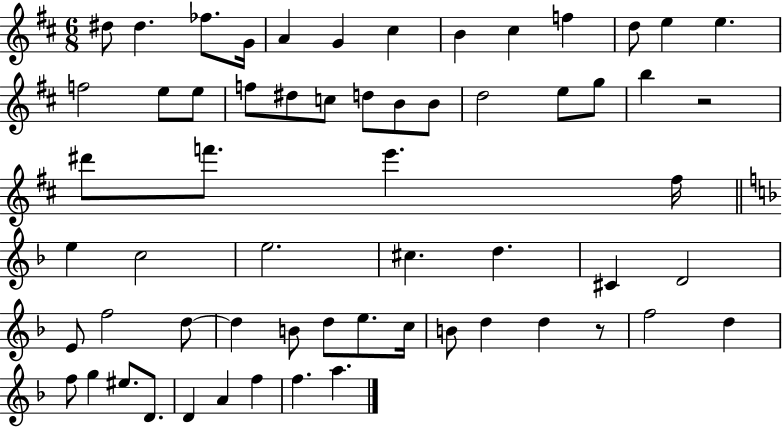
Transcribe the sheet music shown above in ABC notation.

X:1
T:
M:6/8
L:1/8
K:D
^d ^d3 _f3/2 G/2 | A2 G2 c2 | B2 c2 =f2 | d e2 e3 |
=f4 e e | =f ^d =c =d B B | d4 e g | b2 z4 |
^d' =f'3/2 e'3 ^f/2 ||
K:Dm
e2 c4 | e6 | ^c3 d3 | ^C2 D4 |
E f4 d- | d2 =B d e3/2 c/2 | =B d2 d2 z | f4 d2 |
f g2 ^e3/2 D3/2 | D2 A2 f2 | f3 a3 |]